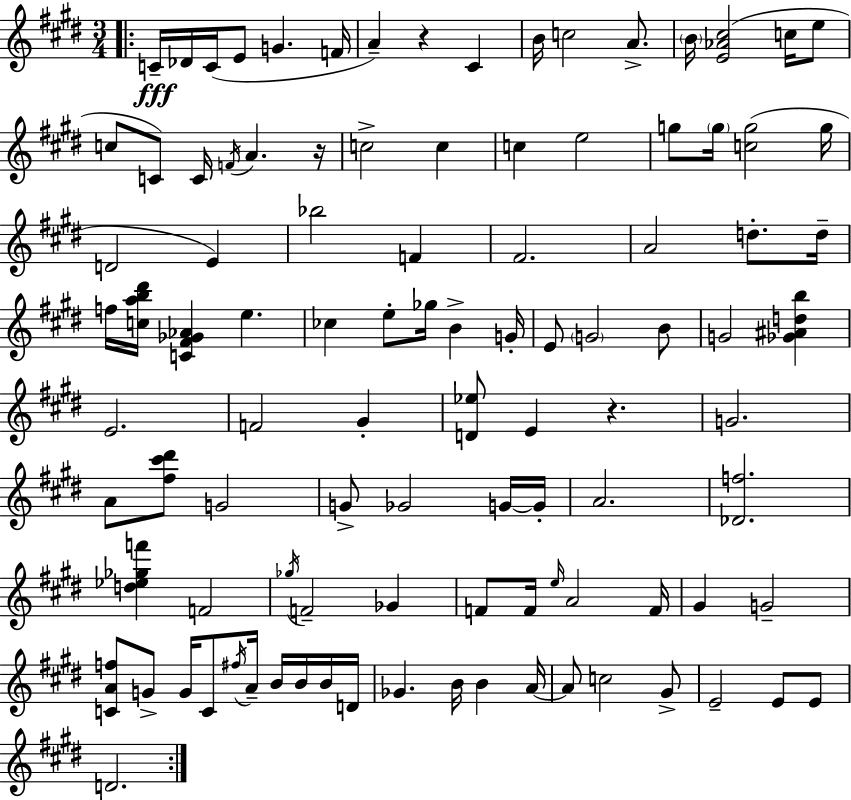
{
  \clef treble
  \numericTimeSignature
  \time 3/4
  \key e \major
  \repeat volta 2 { \bar ".|:" c'16--\fff des'16 c'16( e'8 g'4. f'16 | a'4--) r4 cis'4 | b'16 c''2 a'8.-> | \parenthesize b'16 <e' aes' cis''>2( c''16 e''8 | \break c''8 c'8) c'16 \acciaccatura { f'16 } a'4. r16 | c''2-> c''4 | c''4 e''2 | g''8 \parenthesize g''16 <c'' g''>2( g''16 | \break d'2 e'4) | bes''2 f'4 | fis'2. | a'2 d''8.-. d''16-- | \break f''16 <c'' a'' b'' dis'''>16 <c' fis' ges' aes'>4 e''4. | ces''4 e''8-. ges''16 b'4-> g'16-. | e'8 \parenthesize g'2 b'8 | g'2 <ges' ais' d'' b''>4 | \break e'2. | f'2 gis'4-. | <d' ees''>8 e'4 r4. | g'2. | \break a'8 <fis'' cis''' dis'''>8 g'2 | g'8-> ges'2 g'16~ g'16-. | a'2. | <des' f''>2. | \break <d'' ees'' ges'' f'''>4 f'2 | \acciaccatura { ges''16 } f'2-- ges'4 | f'8 f'16 \grace { e''16 } a'2 f'16 | gis'4 g'2-- | \break <c' a' f''>8 g'8-> g'16 c'8 \acciaccatura { fis''16 } a'16-- b'16 b'16 b'16 d'16 | ges'4. b'16 b'4 a'16~ | a'8 c''2 gis'8-> | e'2-- e'8 e'8 | \break d'2. | }
}